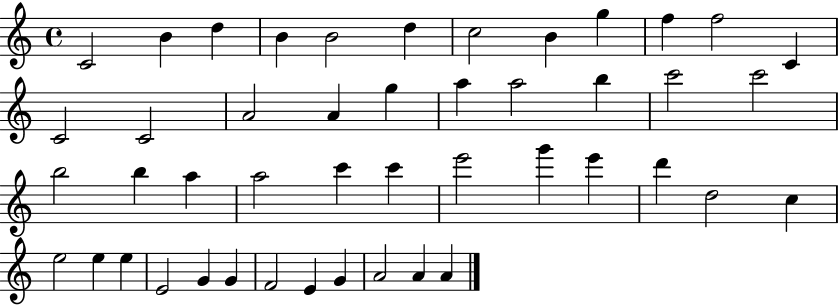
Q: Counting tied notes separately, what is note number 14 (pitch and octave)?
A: C4